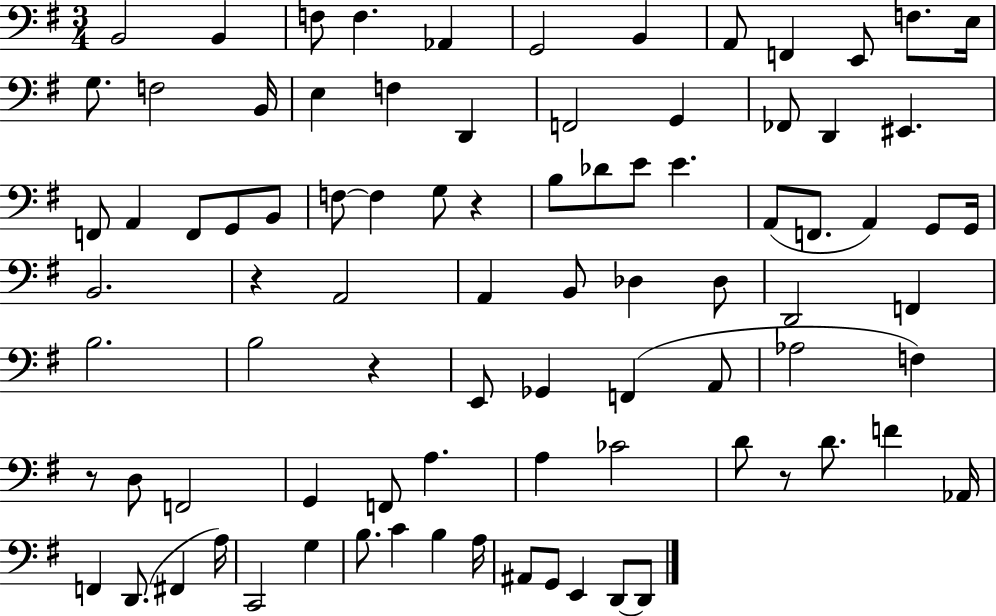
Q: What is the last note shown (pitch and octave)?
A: D2